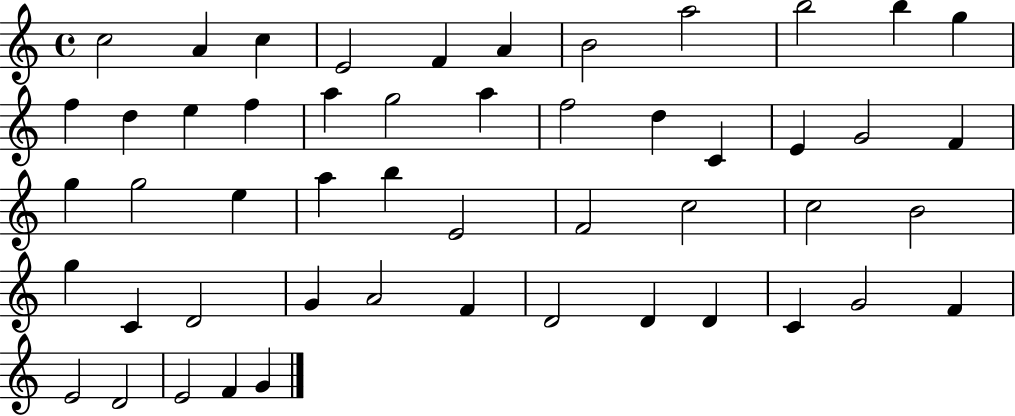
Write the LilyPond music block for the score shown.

{
  \clef treble
  \time 4/4
  \defaultTimeSignature
  \key c \major
  c''2 a'4 c''4 | e'2 f'4 a'4 | b'2 a''2 | b''2 b''4 g''4 | \break f''4 d''4 e''4 f''4 | a''4 g''2 a''4 | f''2 d''4 c'4 | e'4 g'2 f'4 | \break g''4 g''2 e''4 | a''4 b''4 e'2 | f'2 c''2 | c''2 b'2 | \break g''4 c'4 d'2 | g'4 a'2 f'4 | d'2 d'4 d'4 | c'4 g'2 f'4 | \break e'2 d'2 | e'2 f'4 g'4 | \bar "|."
}